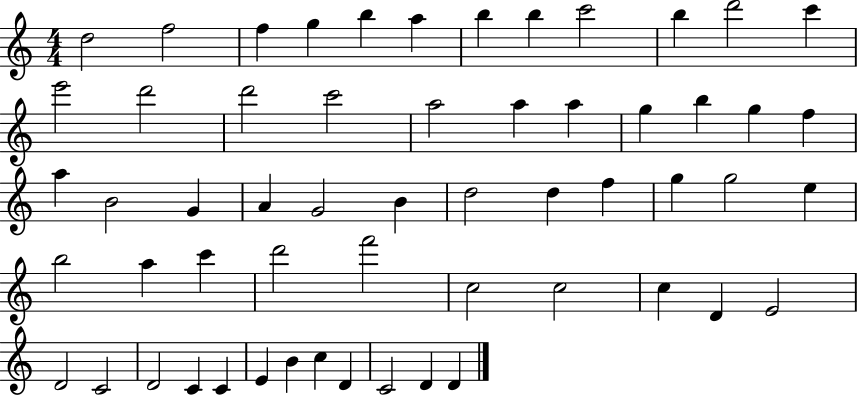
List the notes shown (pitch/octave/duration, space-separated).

D5/h F5/h F5/q G5/q B5/q A5/q B5/q B5/q C6/h B5/q D6/h C6/q E6/h D6/h D6/h C6/h A5/h A5/q A5/q G5/q B5/q G5/q F5/q A5/q B4/h G4/q A4/q G4/h B4/q D5/h D5/q F5/q G5/q G5/h E5/q B5/h A5/q C6/q D6/h F6/h C5/h C5/h C5/q D4/q E4/h D4/h C4/h D4/h C4/q C4/q E4/q B4/q C5/q D4/q C4/h D4/q D4/q